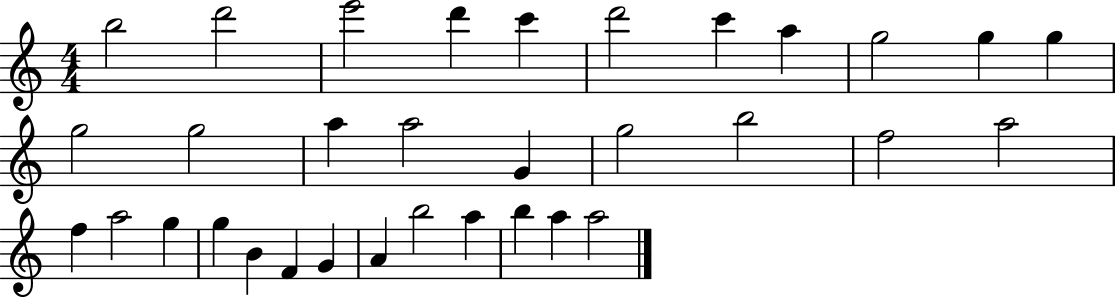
X:1
T:
M:4/4
L:1/8
K:C
b4 d'4 | e'4 d'2 c'2 | d'4 c'2 a2 | g4 g2 g2 |
g4 g4 | a2 a4 G2 | g4 b4 | f4 a4 |
f2 a4 g2 | g2 B2 F2 G2 | A2 b4 a2 | b2 a2 a4 |]